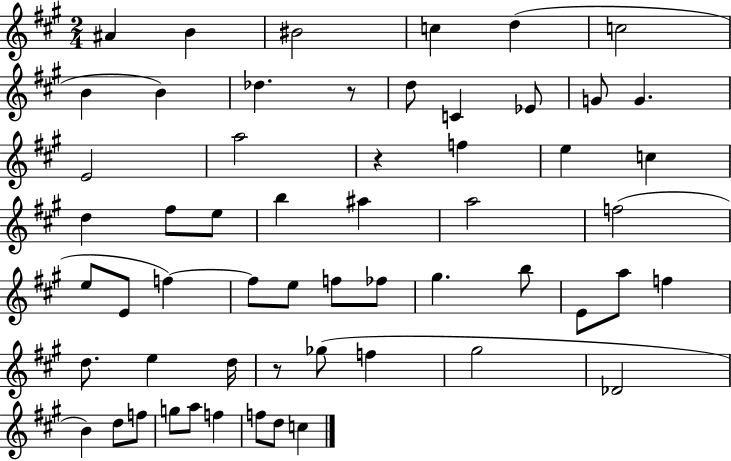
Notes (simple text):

A#4/q B4/q B#4/h C5/q D5/q C5/h B4/q B4/q Db5/q. R/e D5/e C4/q Eb4/e G4/e G4/q. E4/h A5/h R/q F5/q E5/q C5/q D5/q F#5/e E5/e B5/q A#5/q A5/h F5/h E5/e E4/e F5/q F5/e E5/e F5/e Fb5/e G#5/q. B5/e E4/e A5/e F5/q D5/e. E5/q D5/s R/e Gb5/e F5/q G#5/h Db4/h B4/q D5/e F5/e G5/e A5/e F5/q F5/e D5/e C5/q